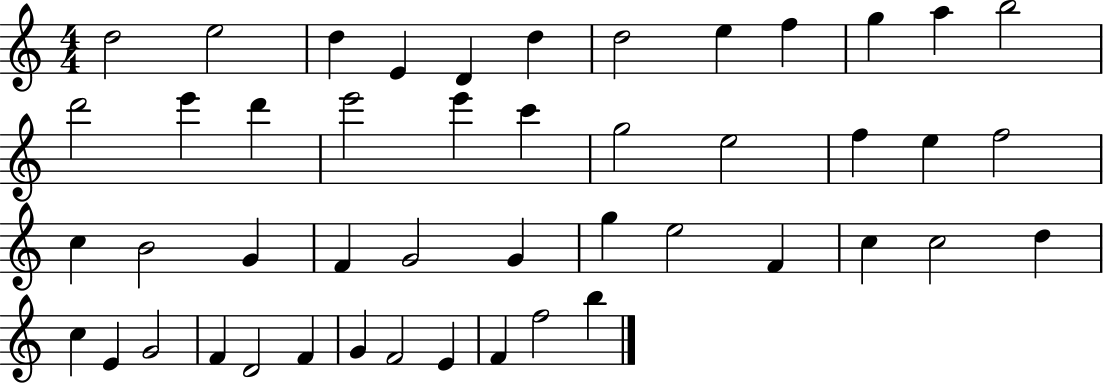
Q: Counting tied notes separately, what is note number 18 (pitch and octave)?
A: C6